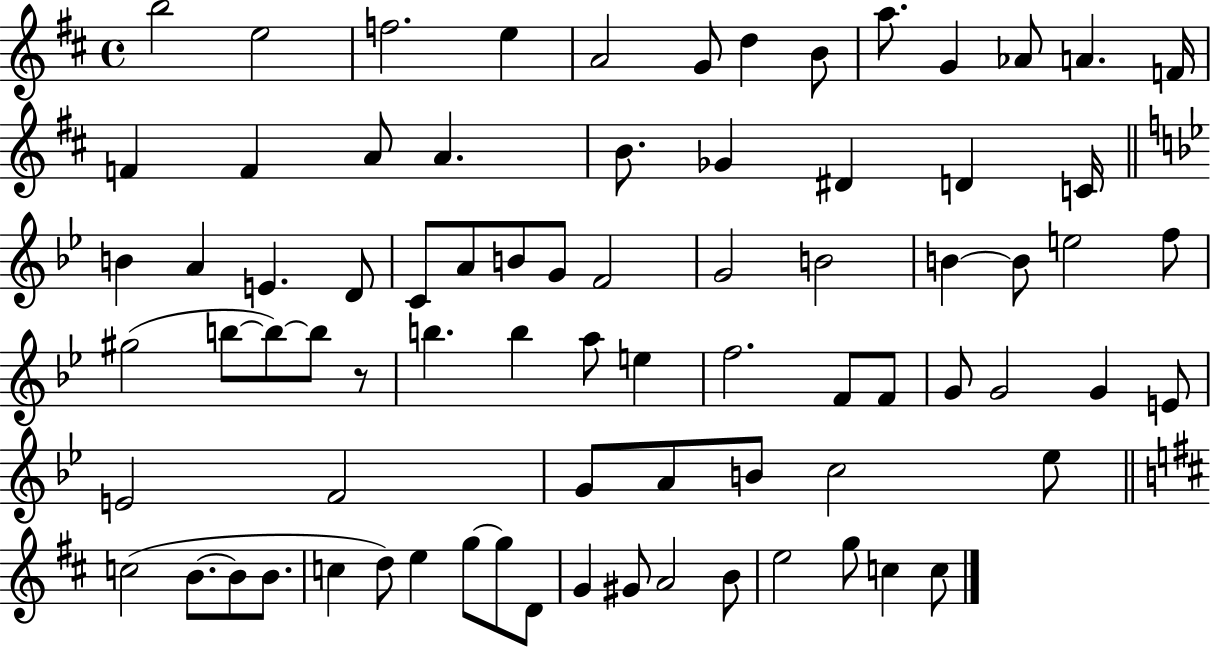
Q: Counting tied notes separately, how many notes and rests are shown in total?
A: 78